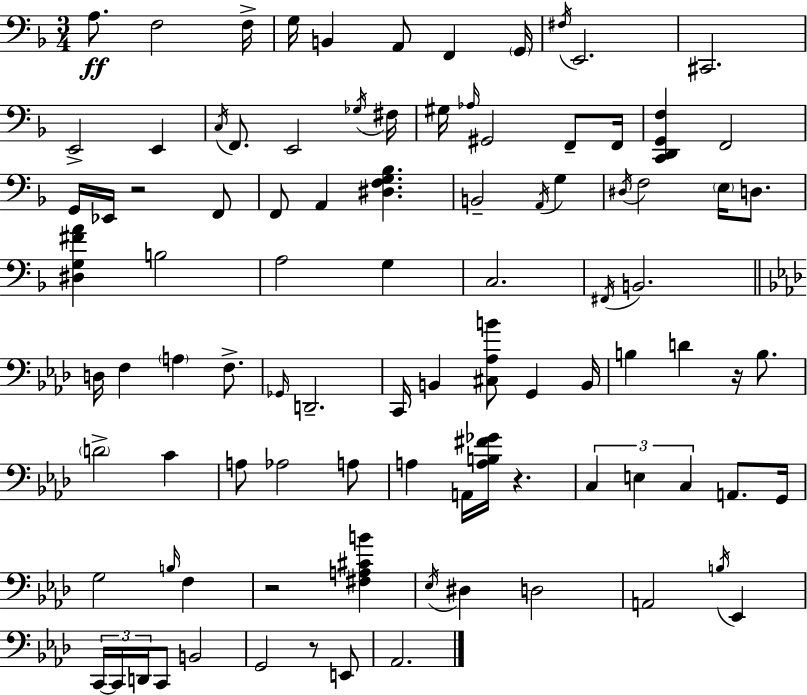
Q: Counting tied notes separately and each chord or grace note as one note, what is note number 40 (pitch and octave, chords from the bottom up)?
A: B3